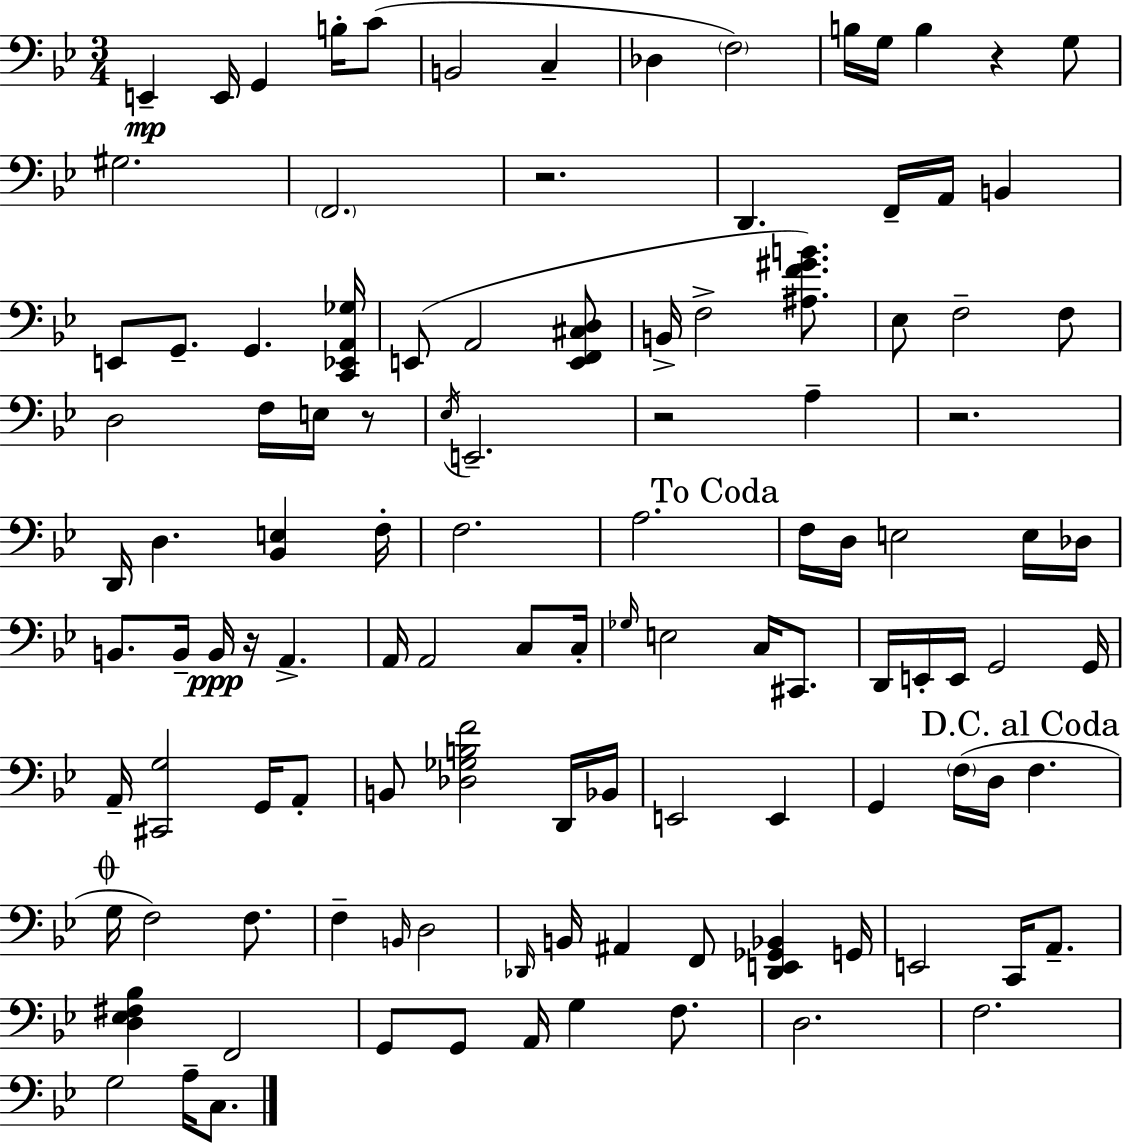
{
  \clef bass
  \numericTimeSignature
  \time 3/4
  \key bes \major
  e,4--\mp e,16 g,4 b16-. c'8( | b,2 c4-- | des4 \parenthesize f2) | b16 g16 b4 r4 g8 | \break gis2. | \parenthesize f,2. | r2. | d,4. f,16-- a,16 b,4 | \break e,8 g,8.-- g,4. <c, ees, a, ges>16 | e,8( a,2 <e, f, cis d>8 | b,16-> f2-> <ais f' gis' b'>8.) | ees8 f2-- f8 | \break d2 f16 e16 r8 | \acciaccatura { ees16 } e,2.-- | r2 a4-- | r2. | \break d,16 d4. <bes, e>4 f16-. | f2. | a2. | \once \override Score.RehearsalMark.break-visibility = #begin-of-line-invisible \once \override Score.RehearsalMark.self-alignment-X = #RIGHT \mark "To Coda" f16 d16 e2 e16 des16 | \break b,8. b,16-- b,16\ppp r16 a,4.-> | a,16 a,2 c8 c16-. | \grace { ges16 } e2 c16 cis,8. | d,16 e,16-. e,16 g,2 g,16 | \break a,16-- <cis, g>2 g,16 a,8-. | b,8 <des ges b f'>2 d,16 bes,16 | e,2 e,4 | g,4 \parenthesize f16( d16 f4. | \break \once \override Score.RehearsalMark.break-visibility = #begin-of-line-invisible \once \override Score.RehearsalMark.self-alignment-X = #RIGHT \mark "D.C. al Coda" <>^\markup { \musicglyph "scripts.coda" } g16 f2) f8. | f4-- \grace { b,16 } d2 | \grace { des,16 } b,16 ais,4 f,8 <des, e, ges, bes,>4 g,16 | e,2 c,16 a,8.-- | \break <d ees fis bes>4 f,2 | g,8 g,8 a,16 g4 f8. | d2. | f2. | \break g2 a16-- c8. | \bar "|."
}